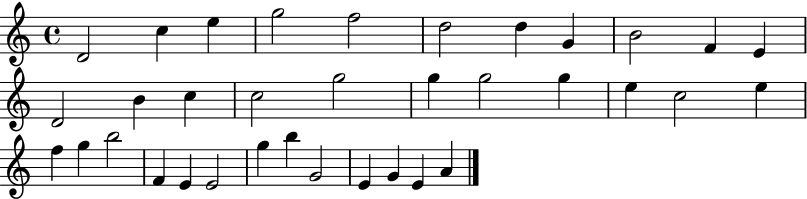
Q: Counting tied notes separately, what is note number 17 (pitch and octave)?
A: G5